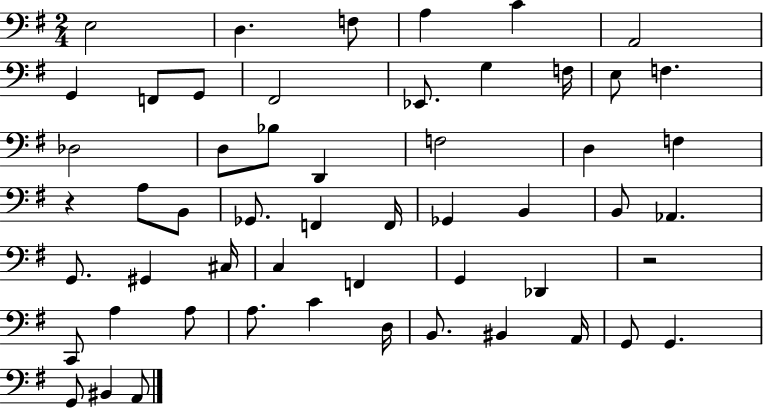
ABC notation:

X:1
T:
M:2/4
L:1/8
K:G clef=bass
E,4 | D,3 =F, | A,2 C2 | A,,4 |
G,,2 =F,, G,, | F,,4 | _E,,3/2 G,2 =F,/2 | E, =F,3 |
_D,4 | D, _B, D,,2 | =F,4 | D,2 =F,2 |
z2 A, B,, | _G,,3/2 =F,,2 =F,,/2 | _G,,2 B,,2 | B,, _A,,3 |
G,,3/2 ^G,,2 ^C,/2 | C,2 =F,,2 | G,,2 _D,,2 | z4 |
C,, A,2 A, | A,3/2 C2 D,/2 | B,,3/2 ^B,,2 A,,/2 | G,, G,,3 |
G,, ^B,,2 A,, |]